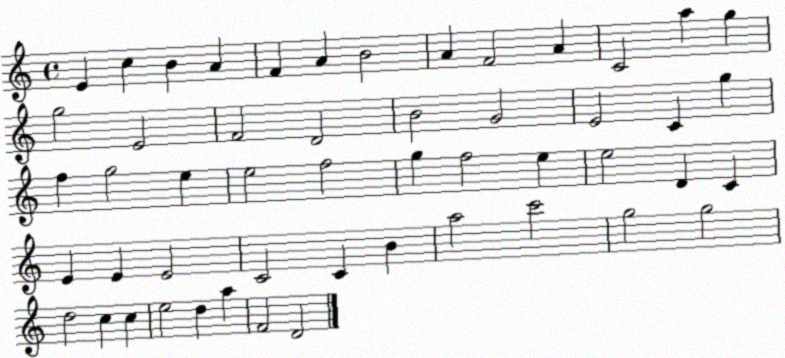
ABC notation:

X:1
T:
M:C
L:1/8
K:C
E2 c2 B2 A2 | F2 A2 B4 | A2 F4 A2 | C4 a2 g2 |
g4 E4 | F4 D4 | B4 G4 | E4 C2 g2 |
f2 g4 e2 | e4 f4 | g2 f4 e2 | e4 D2 C2 |
E2 E2 E4 | C4 C2 B2 | a4 c'4 | g4 g4 |
d4 c2 c2 | e4 d2 a2 | F4 D4 |]